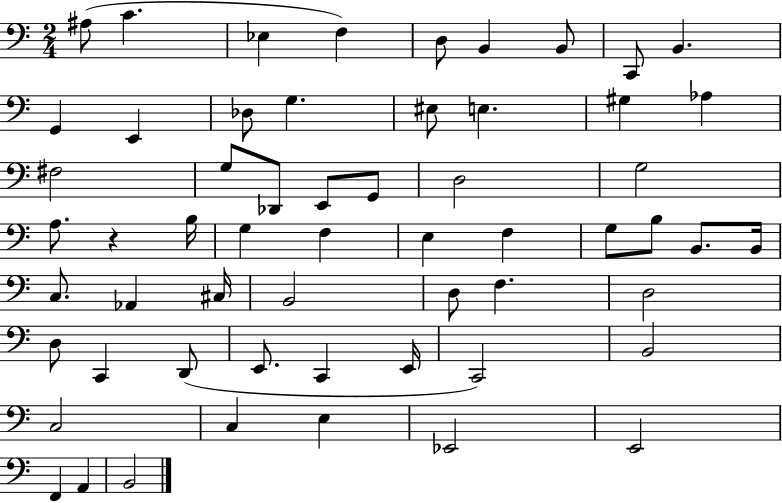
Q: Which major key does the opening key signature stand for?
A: C major